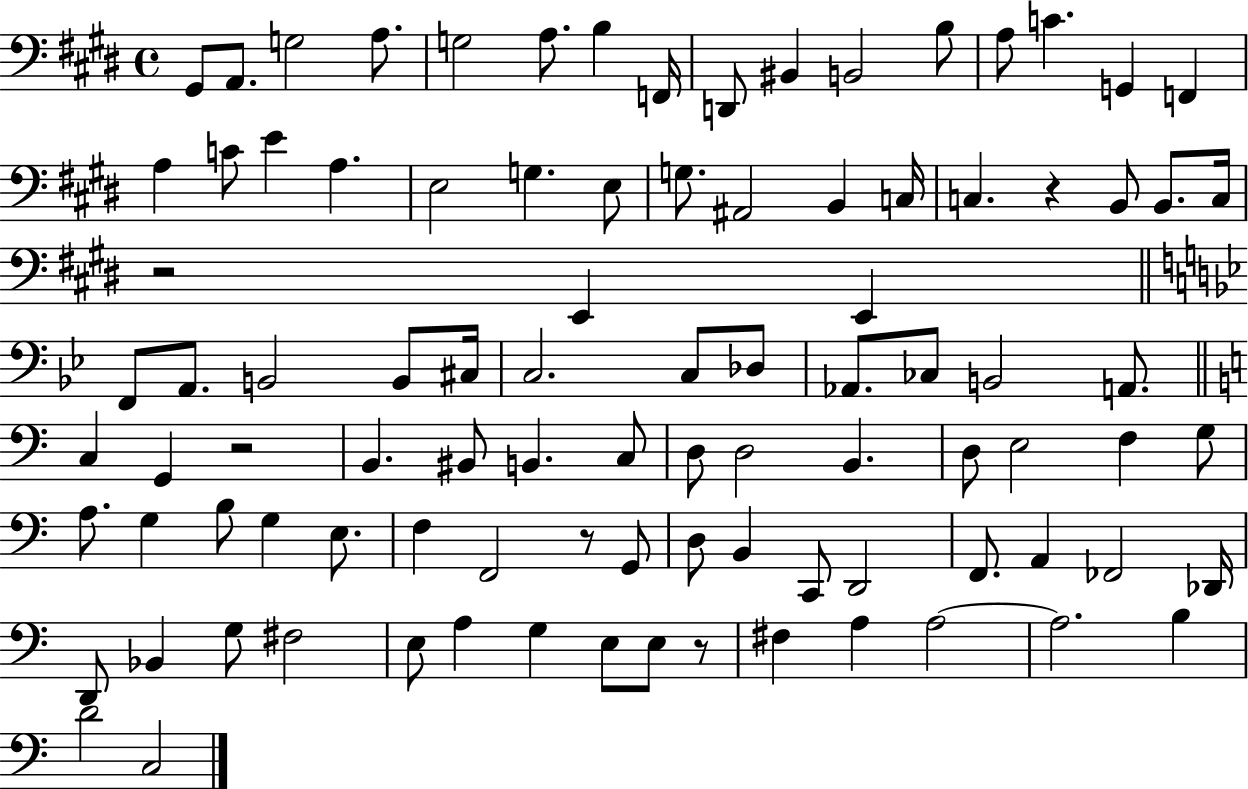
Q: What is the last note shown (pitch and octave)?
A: C3